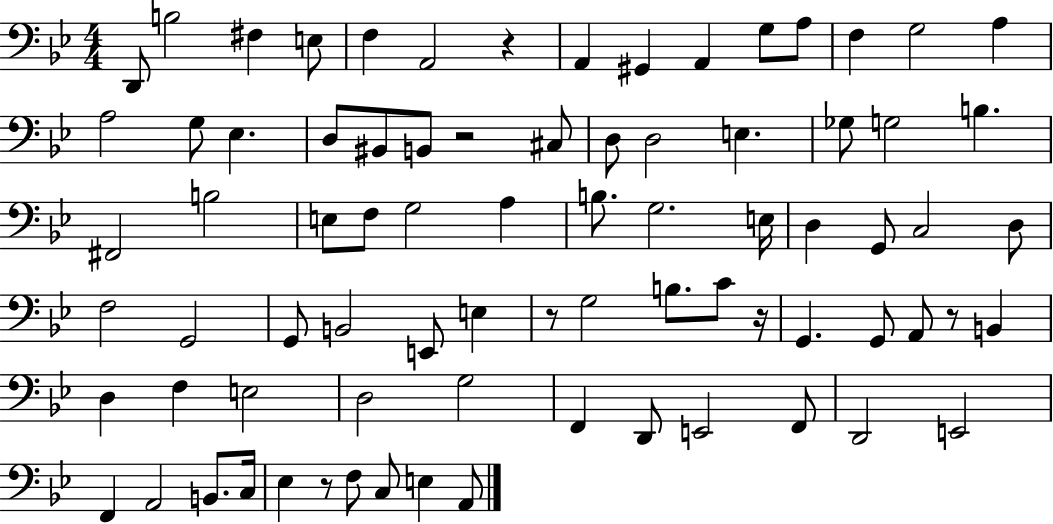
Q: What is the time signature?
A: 4/4